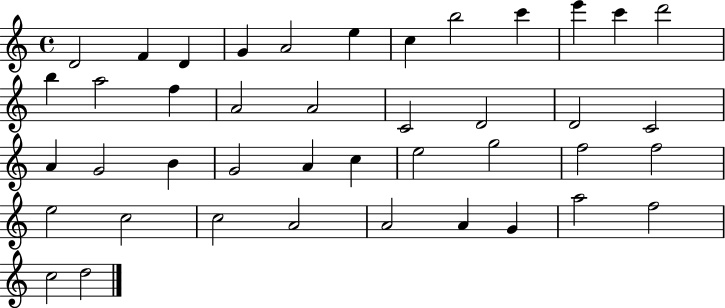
{
  \clef treble
  \time 4/4
  \defaultTimeSignature
  \key c \major
  d'2 f'4 d'4 | g'4 a'2 e''4 | c''4 b''2 c'''4 | e'''4 c'''4 d'''2 | \break b''4 a''2 f''4 | a'2 a'2 | c'2 d'2 | d'2 c'2 | \break a'4 g'2 b'4 | g'2 a'4 c''4 | e''2 g''2 | f''2 f''2 | \break e''2 c''2 | c''2 a'2 | a'2 a'4 g'4 | a''2 f''2 | \break c''2 d''2 | \bar "|."
}